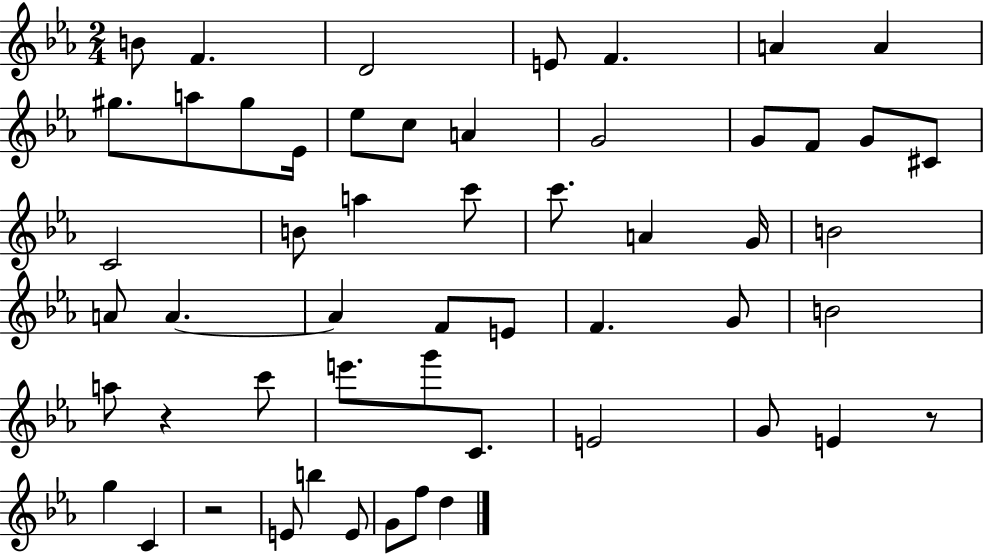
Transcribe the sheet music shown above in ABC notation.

X:1
T:
M:2/4
L:1/8
K:Eb
=B F3 | D4 | =E F3 | =A2 =A2 |
^g3/2 =a ^g E/2 | e c =A2 | G4 | G F G ^C |
C4 | =B =a2 c' | c'3/2 =A2 G/2 | =B4 |
=A =A3- | =A2 F =E | F3 G | =B4 |
=a z2 c' | =e'3/2 g' C3/2 | =E4 | G =E2 z |
g2 C2 | z4 | =E =b2 =E | G f d2 |]